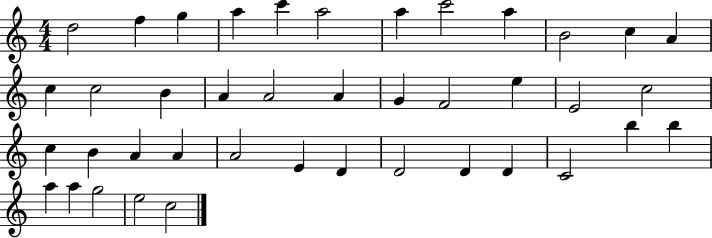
{
  \clef treble
  \numericTimeSignature
  \time 4/4
  \key c \major
  d''2 f''4 g''4 | a''4 c'''4 a''2 | a''4 c'''2 a''4 | b'2 c''4 a'4 | \break c''4 c''2 b'4 | a'4 a'2 a'4 | g'4 f'2 e''4 | e'2 c''2 | \break c''4 b'4 a'4 a'4 | a'2 e'4 d'4 | d'2 d'4 d'4 | c'2 b''4 b''4 | \break a''4 a''4 g''2 | e''2 c''2 | \bar "|."
}